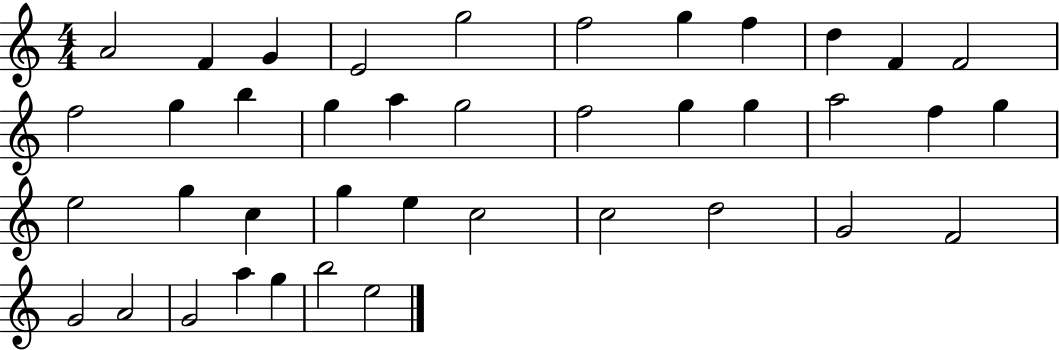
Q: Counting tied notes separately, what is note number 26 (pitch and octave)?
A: C5